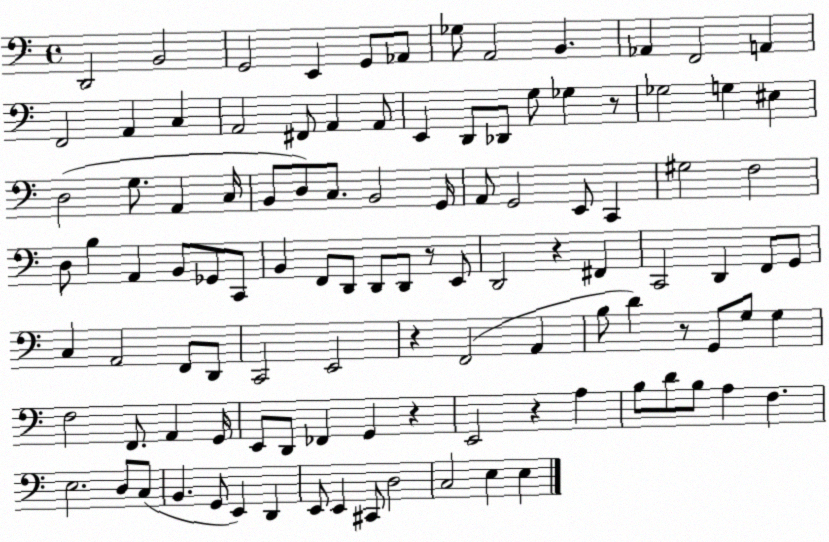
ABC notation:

X:1
T:
M:C
L:1/8
K:C clef=bass
D,,4 B,,4 | G,,4 E,,2 G,, _A,, | _G, A,,4 B,,3 | _A,,2 F,,4 =A,,2 |
F,,4 A,,2 C,2 | A,,4 ^F,, A,,2 A,, | E,,2 D,, _D,, G, _G,2 z | _G,4 =G,2 ^E,2 |
(D,4 G,3/2 A,,2 C,/2 | B,, D,) C,3/2 B,,4 G,,/2 | A,, G,,4 E,, C,,2 | ^G,4 F,4 |
D, B,2 A,,2 B,, _G,, C,, | B,,2 F,, D,, D,, D,, z E,, | D,,4 z2 ^F,,2 | C,,4 D,,2 F,, G,, |
C,2 A,,4 F,, D,, | C,,4 E,,4 | z2 (F,,4 A,,2 | B, D2) z G,, G, G,2 |
F,4 F,,3/2 A,,2 G,,/2 | E,, D,, _F,,2 G,,2 z2 | E,,4 z2 A,2 | B, D B, A,2 F,3 |
E,6 D, (C, | B,,3 G,, E,,2) D,,2 | E,, E,,2 ^C,, D,4 | C,4 E,2 E,2 |]